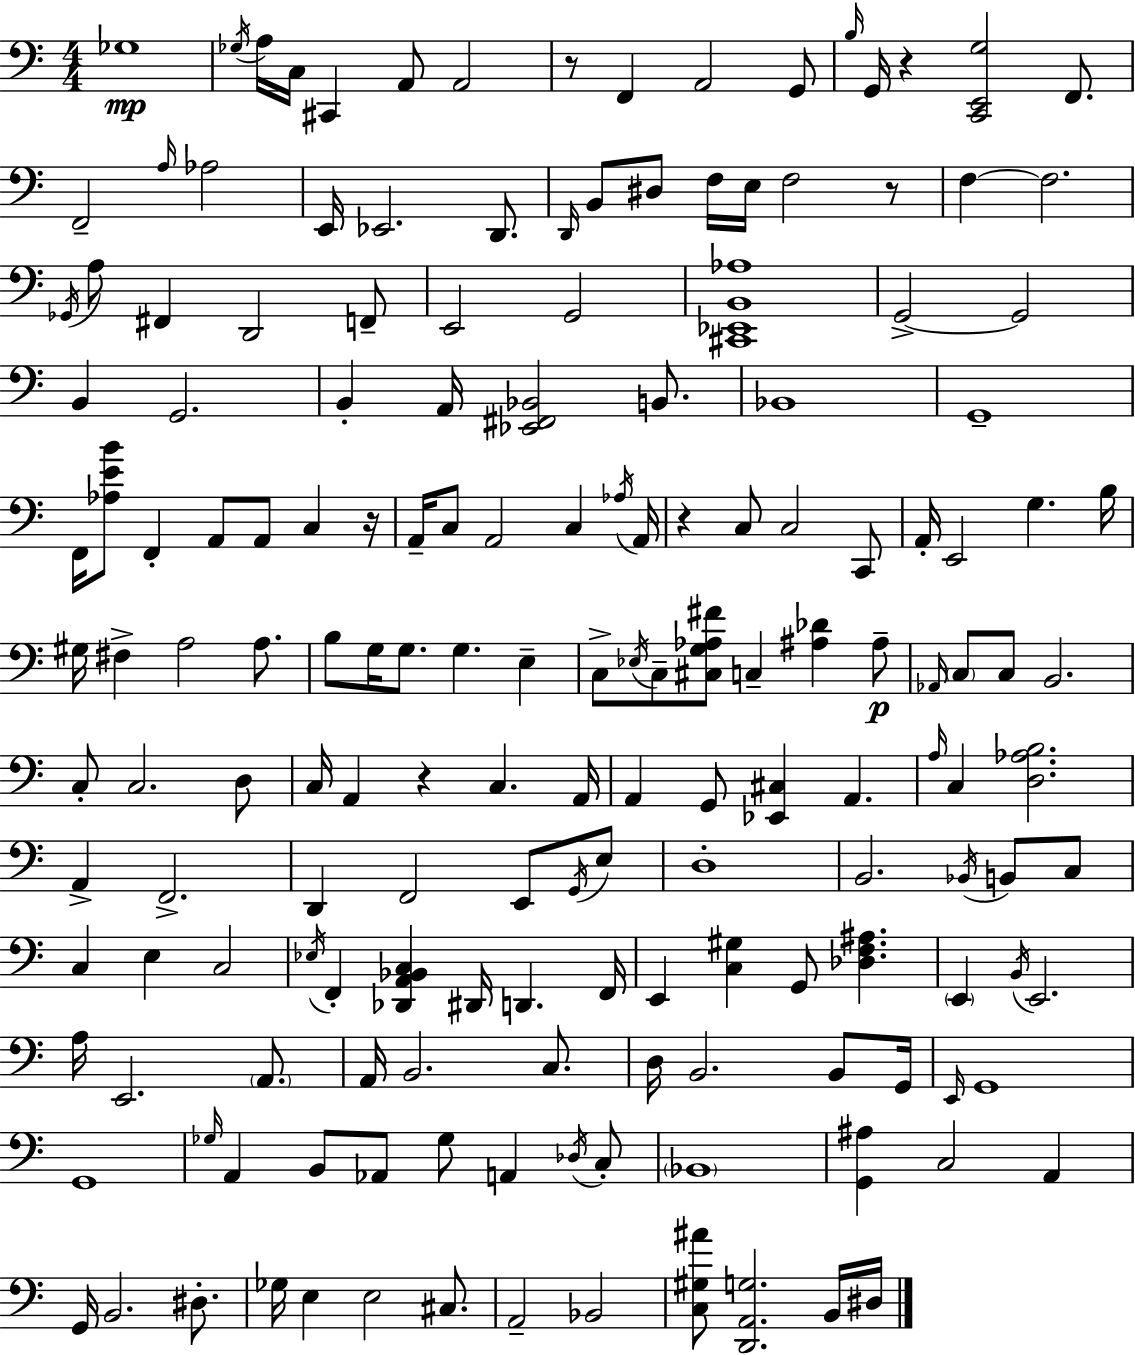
X:1
T:
M:4/4
L:1/8
K:C clef=bass
!mp!_G,8 | {/_G,/2} A,/2 C,/2 ^C,,2 A,, A,,4 | z F,,2 A,,4 G,, | {B,/2} G,,/2 z2 [C,,E,,G,]4 F,,3/2 |
!tenuto!F,,4 {A,/2} _A,4 | E,,/2 _E,,6 D,,3/2 | {D,,/2} B,, ^D, F,/2 E,/2 F,4 z | F,2- F,6 |
{/_G,,/2} A, ^F,,2 D,,4 !tenuto!=F,, | E,,4 G,,4 | [^C,,_E,,B,,_A,]8 | !accent!G,,4- G,,4 |
B,,2 G,,6 | .B,,2 A,,/2 [_E,,^F,,_B,,]4 =B,,3/2 | _B,,8 | !tenuto!G,,8 |
F,,/2 [_A,EB] .F,,2 =A,, =A,, C,2 z/2 | !tenuto!A,,/2 C, A,,4 C,2 {/_A,/2} =A,,/2 | z2 C, C,4 C,, | .A,,/2 E,,4 G,3 B,/2 |
^G,/2 !accent!^F,2 A,4 A,3/2 | B, G,/2 G,3/2 G,3 !tenuto!E,2 | !accent!C, {/_E,/2} !tenuto!C, [^C,G,_A,^F] !tenuto!=C,2 [^A,_D]2 !p!!tenuto!^A, | {_A,,/2} C, C, B,,6 |
.C, C,6 D, | C,/2 A,,2 z2 C,3 A,,/2 | A,,2 G,, [_E,,^C,]2 A,,3 | {A,/2} C,2 [D,_A,B,]6 |
!accent!A,,2 !accent!F,,6 | D,,2 F,,4 E,, {/G,,/2} E, | .D,8 | B,,6 {/_B,,/2} =B,, C, |
C,2 E,2 C,4 | {/_E,/2} .F,,2 [_D,,A,,_B,,C,]2 ^D,,/2 =D,,3 F,,/2 | E,,2 [C,^G,]2 =G,, [_D,F,^A,]3 | E,,2 {/B,,/2} E,,6 |
A,/2 E,,6 A,,3/2 | A,,/2 B,,6 C,3/2 | D,/2 B,,6 B,, G,,/2 | {E,,/2} G,,8 |
G,,8 | {_G,/2} A,,2 B,, _A,, _G, =A,,2 {/_D,/2} .C, | _B,,8 | [G,,^A,]2 C,4 =A,,2 |
G,,/2 B,,6 .^D,3/2 | _G,/2 E,2 E,4 ^C,3/2 | !tenuto!A,,4 _B,,4 | [C,^G,^A] [D,,=A,,=G,]6 B,,/2 ^D,/2 |]